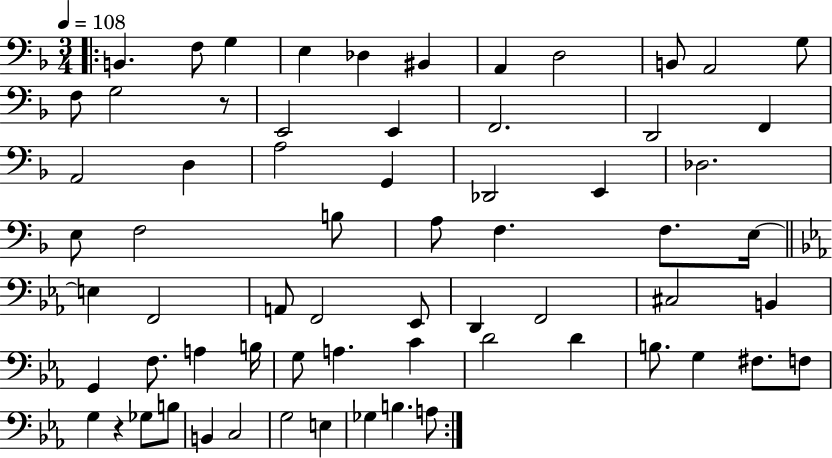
B2/q. F3/e G3/q E3/q Db3/q B#2/q A2/q D3/h B2/e A2/h G3/e F3/e G3/h R/e E2/h E2/q F2/h. D2/h F2/q A2/h D3/q A3/h G2/q Db2/h E2/q Db3/h. E3/e F3/h B3/e A3/e F3/q. F3/e. E3/s E3/q F2/h A2/e F2/h Eb2/e D2/q F2/h C#3/h B2/q G2/q F3/e. A3/q B3/s G3/e A3/q. C4/q D4/h D4/q B3/e. G3/q F#3/e. F3/e G3/q R/q Gb3/e B3/e B2/q C3/h G3/h E3/q Gb3/q B3/q. A3/e